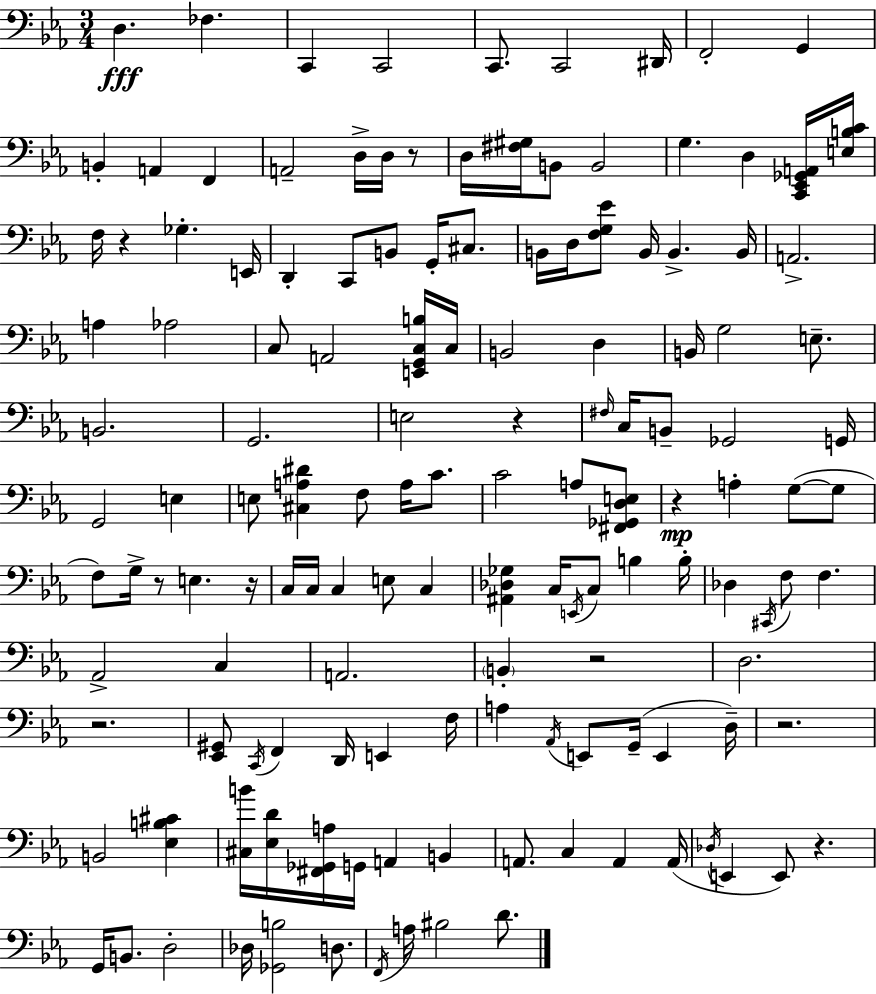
{
  \clef bass
  \numericTimeSignature
  \time 3/4
  \key c \minor
  d4.\fff fes4. | c,4 c,2 | c,8. c,2 dis,16 | f,2-. g,4 | \break b,4-. a,4 f,4 | a,2-- d16-> d16 r8 | d16 <fis gis>16 b,8 b,2 | g4. d4 <c, ees, ges, a,>16 <e b c'>16 | \break f16 r4 ges4.-. e,16 | d,4-. c,8 b,8 g,16-. cis8. | b,16 d16 <f g ees'>8 b,16 b,4.-> b,16 | a,2.-> | \break a4 aes2 | c8 a,2 <e, g, c b>16 c16 | b,2 d4 | b,16 g2 e8.-- | \break b,2. | g,2. | e2 r4 | \grace { fis16 } c16 b,8-- ges,2 g,16 | \break g,2 e4 | e8 <cis a dis'>4 f8 a16 c'8. | c'2 a8 <fis, ges, d e>8 | r4\mp a4-. g8~( g8 | \break f8) g16-> r8 e4. r16 | c16 c16 c4 e8 c4 | <ais, des ges>4 c16 \acciaccatura { e,16 } c8 b4 b16-. | des4 \acciaccatura { cis,16 } f8 f4. | \break aes,2-> c4 | a,2. | \parenthesize b,4-. r2 | d2. | \break r2. | <ees, gis,>8 \acciaccatura { c,16 } f,4 d,16 e,4 f16 | a4 \acciaccatura { aes,16 } e,8 g,16--( e,4 d16--) | r2. | \break b,2 <ees b cis'>4 | <cis b'>16 <ees d'>16 <fis, ges, a>16 g,16 a,4 b,4 | a,8. c4 a,4 a,16( | \acciaccatura { des16 } e,4 e,8) r4. | \break g,16 b,8. d2-. | des16 <ges, b>2 d8. | \acciaccatura { f,16 } a16 bis2 d'8. | \bar "|."
}